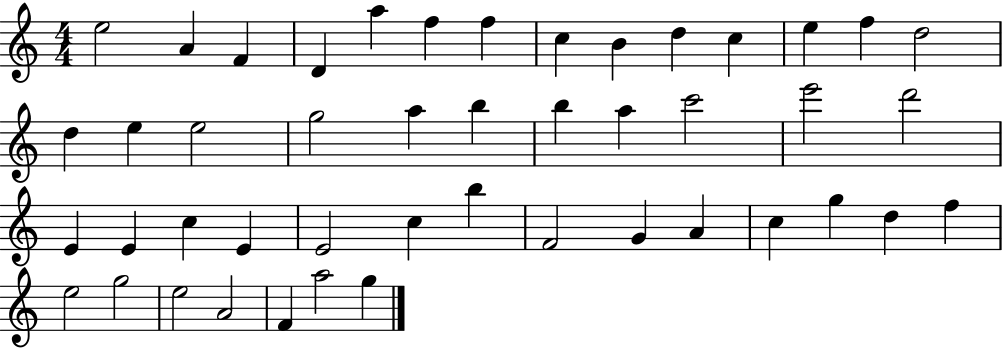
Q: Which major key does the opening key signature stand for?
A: C major